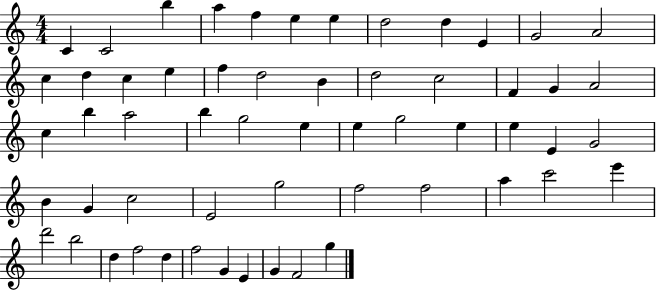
X:1
T:
M:4/4
L:1/8
K:C
C2 C4 b2 | a2 f2 e2 e2 | d4 d2 E2 | G4 A4 |
c2 d2 c2 e2 | f2 d4 B2 | d4 c4 | F2 G2 A4 |
c2 b2 a4 | b2 g4 e2 | e2 g4 e2 | e2 E2 G4 |
B2 G2 c4 | E4 g4 | f4 f4 | a2 c'4 e'2 |
d'4 b4 | d2 f4 d2 | f4 G2 E2 | G2 F4 g2 |]